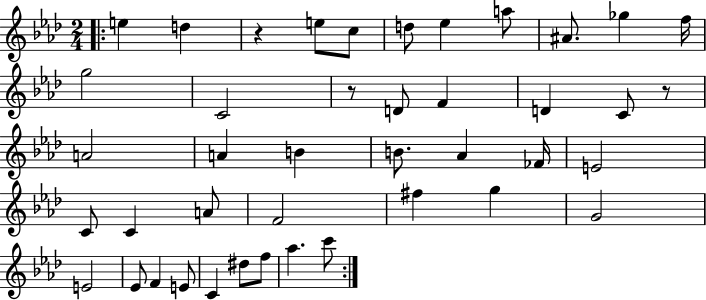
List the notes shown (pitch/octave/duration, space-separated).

E5/q D5/q R/q E5/e C5/e D5/e Eb5/q A5/e A#4/e. Gb5/q F5/s G5/h C4/h R/e D4/e F4/q D4/q C4/e R/e A4/h A4/q B4/q B4/e. Ab4/q Fb4/s E4/h C4/e C4/q A4/e F4/h F#5/q G5/q G4/h E4/h Eb4/e F4/q E4/e C4/q D#5/e F5/e Ab5/q. C6/e